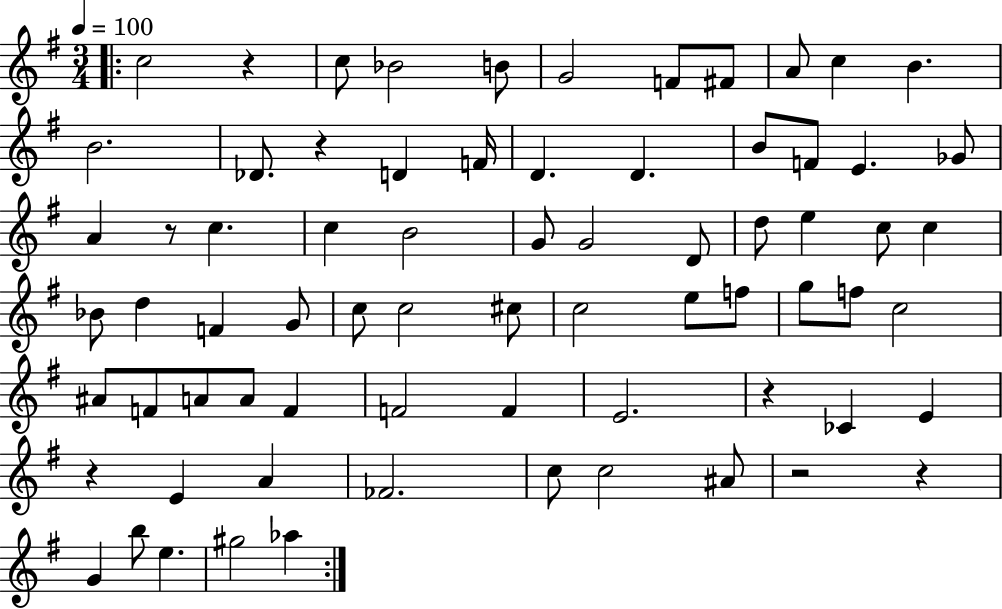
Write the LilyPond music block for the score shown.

{
  \clef treble
  \numericTimeSignature
  \time 3/4
  \key g \major
  \tempo 4 = 100
  \repeat volta 2 { \bar ".|:" c''2 r4 | c''8 bes'2 b'8 | g'2 f'8 fis'8 | a'8 c''4 b'4. | \break b'2. | des'8. r4 d'4 f'16 | d'4. d'4. | b'8 f'8 e'4. ges'8 | \break a'4 r8 c''4. | c''4 b'2 | g'8 g'2 d'8 | d''8 e''4 c''8 c''4 | \break bes'8 d''4 f'4 g'8 | c''8 c''2 cis''8 | c''2 e''8 f''8 | g''8 f''8 c''2 | \break ais'8 f'8 a'8 a'8 f'4 | f'2 f'4 | e'2. | r4 ces'4 e'4 | \break r4 e'4 a'4 | fes'2. | c''8 c''2 ais'8 | r2 r4 | \break g'4 b''8 e''4. | gis''2 aes''4 | }
}